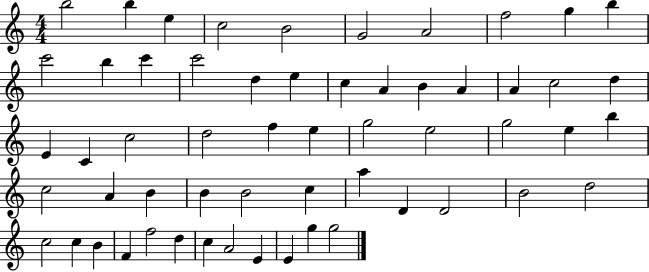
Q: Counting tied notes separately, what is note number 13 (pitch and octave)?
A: C6